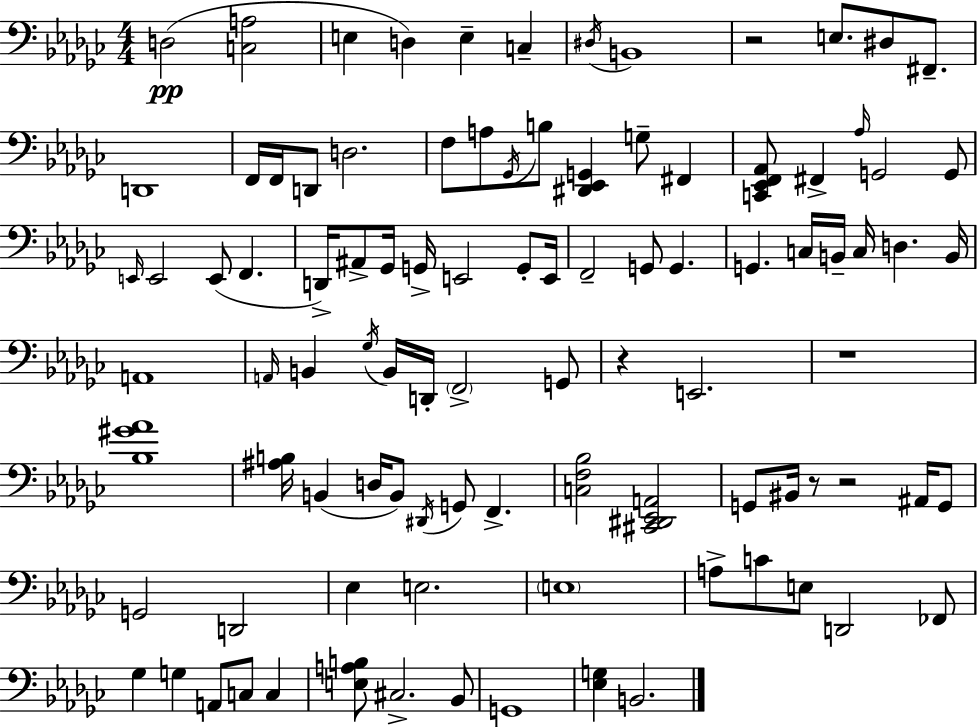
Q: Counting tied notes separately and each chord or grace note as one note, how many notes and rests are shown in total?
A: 97